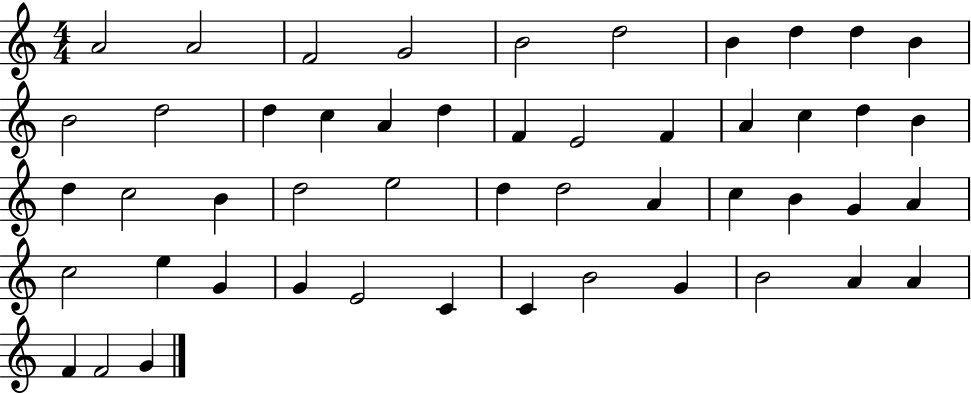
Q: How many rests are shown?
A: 0